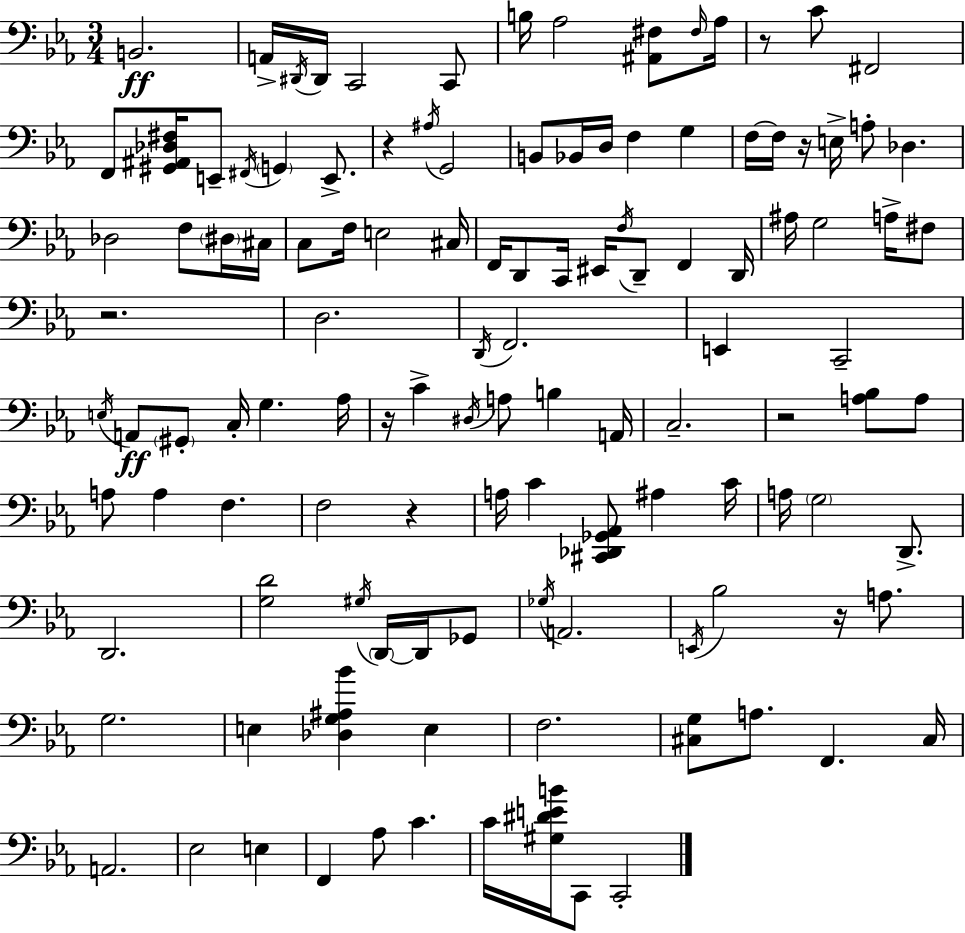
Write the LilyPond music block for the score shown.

{
  \clef bass
  \numericTimeSignature
  \time 3/4
  \key c \minor
  b,2.\ff | a,16-> \acciaccatura { dis,16 } dis,16 c,2 c,8 | b16 aes2 <ais, fis>8 \grace { fis16 } aes16 | r8 c'8 fis,2 | \break f,8 <gis, ais, des fis>16 e,8-- \acciaccatura { fis,16 } \parenthesize g,4 e,8.-> | r4 \acciaccatura { ais16 } g,2 | b,8 bes,16 d16 f4 g4 | f16~ f16 r16 e16-> a8-. des4. | \break des2 f8 \parenthesize dis16 cis16 | c8 f16 e2 cis16 | f,16 d,8 c,16 eis,16 \acciaccatura { f16 } d,8-- f,4 d,16 | ais16 g2 a16-> fis8 | \break r2. | d2. | \acciaccatura { d,16 } f,2. | e,4 c,2-- | \break \acciaccatura { e16 }\ff a,8 \parenthesize gis,8-. c16-. g4. aes16 | r16 c'4-> \acciaccatura { dis16 } a8 b4 a,16 | c2.-- | r2 <a bes>8 a8 | \break a8 a4 f4. | f2 r4 | a16 c'4 <cis, des, ges, aes,>8 ais4 c'16 | a16 \parenthesize g2 d,8.-> | \break d,2. | <g d'>2 \acciaccatura { gis16 } \parenthesize d,16~ d,16 ges,8 | \acciaccatura { ges16 } a,2. | \acciaccatura { e,16 } bes2 r16 a8. | \break g2. | e4 <des g ais bes'>4 e4 | f2. | <cis g>8 a8. f,4. cis16 | \break a,2. | ees2 e4 | f,4 aes8 c'4. | c'16 <gis dis' e' b'>16 c,8 c,2-. | \break \bar "|."
}